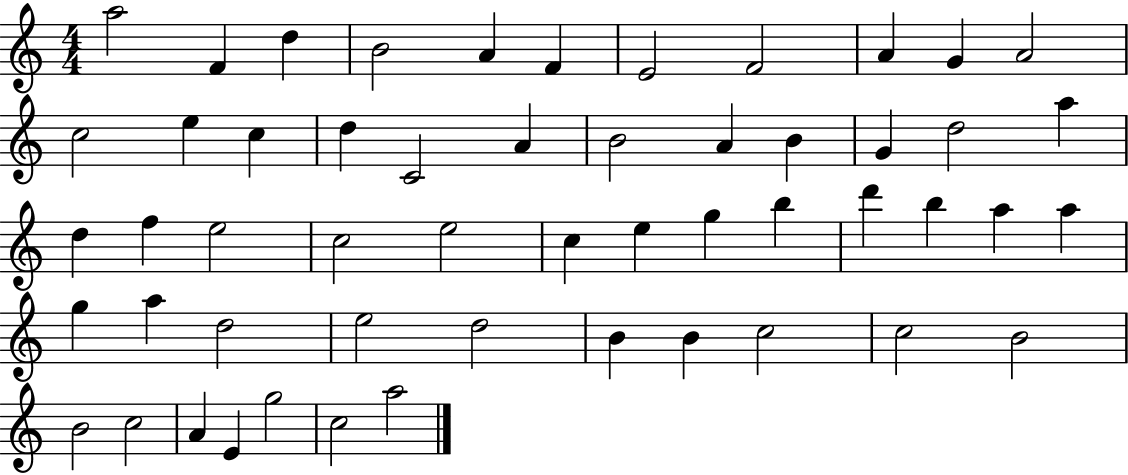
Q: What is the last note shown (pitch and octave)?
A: A5